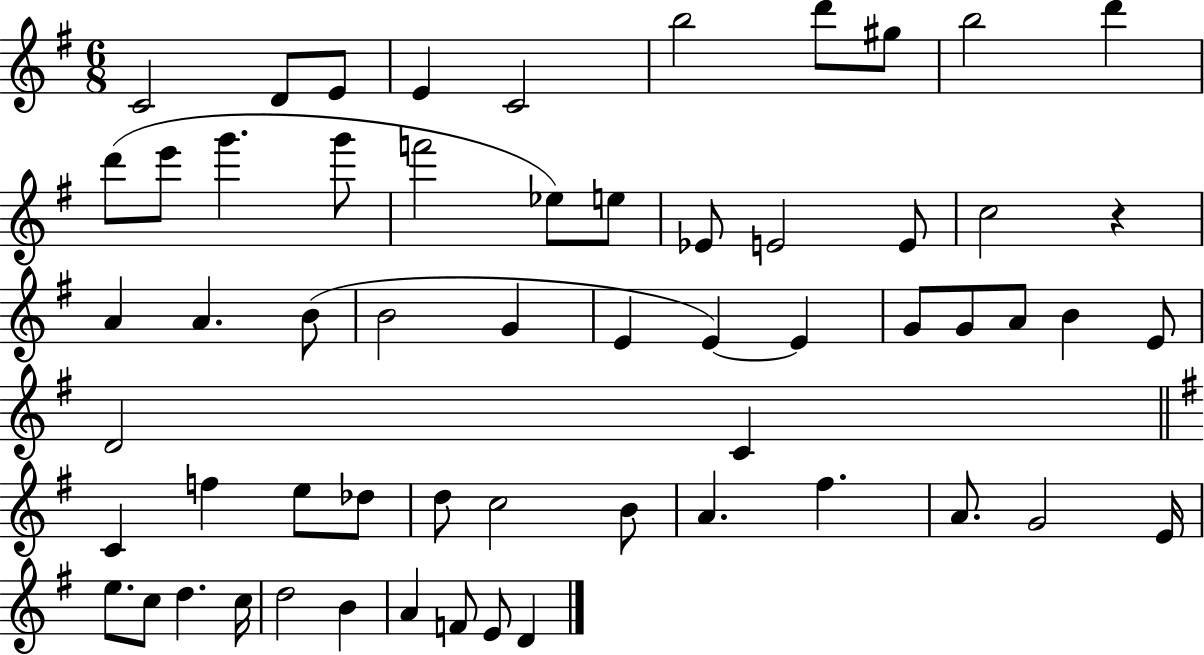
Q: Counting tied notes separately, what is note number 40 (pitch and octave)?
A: Db5